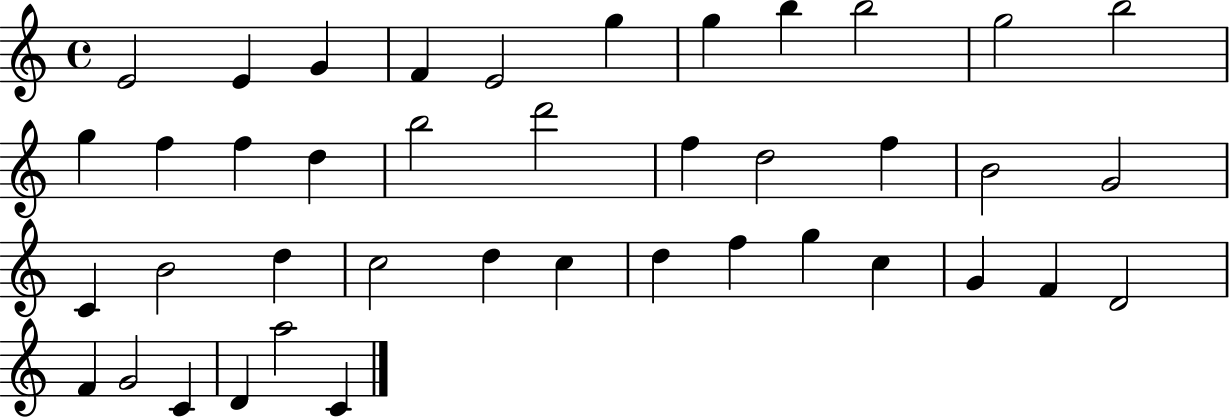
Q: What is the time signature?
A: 4/4